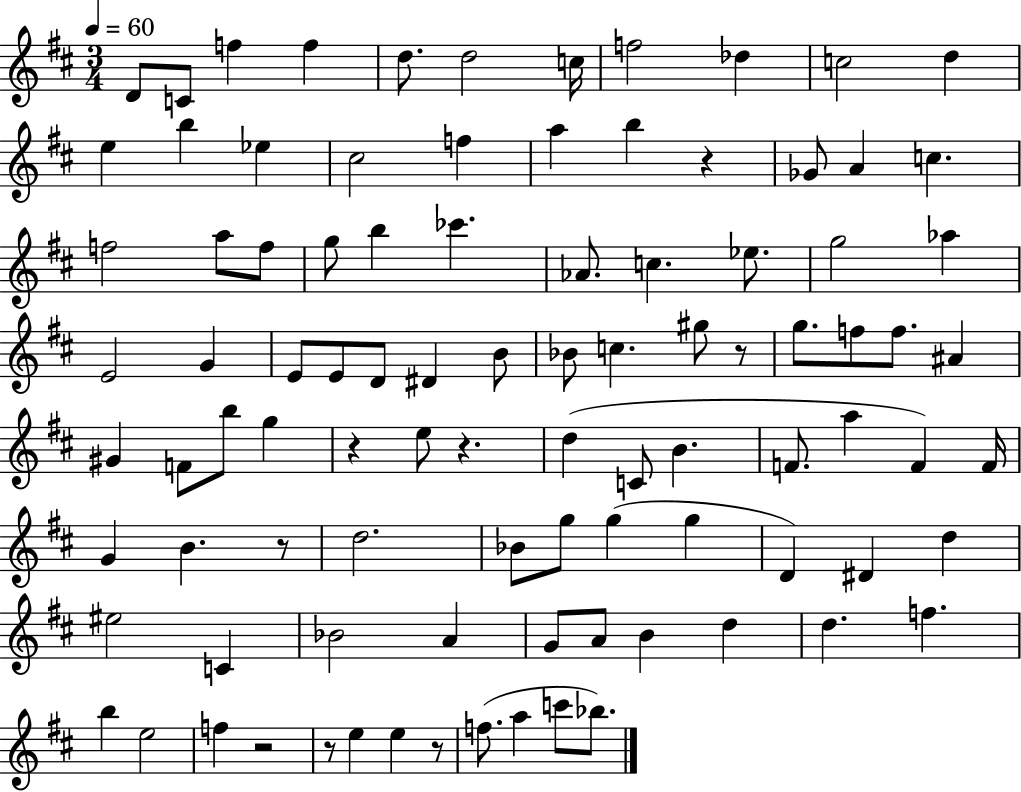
{
  \clef treble
  \numericTimeSignature
  \time 3/4
  \key d \major
  \tempo 4 = 60
  d'8 c'8 f''4 f''4 | d''8. d''2 c''16 | f''2 des''4 | c''2 d''4 | \break e''4 b''4 ees''4 | cis''2 f''4 | a''4 b''4 r4 | ges'8 a'4 c''4. | \break f''2 a''8 f''8 | g''8 b''4 ces'''4. | aes'8. c''4. ees''8. | g''2 aes''4 | \break e'2 g'4 | e'8 e'8 d'8 dis'4 b'8 | bes'8 c''4. gis''8 r8 | g''8. f''8 f''8. ais'4 | \break gis'4 f'8 b''8 g''4 | r4 e''8 r4. | d''4( c'8 b'4. | f'8. a''4 f'4) f'16 | \break g'4 b'4. r8 | d''2. | bes'8 g''8 g''4( g''4 | d'4) dis'4 d''4 | \break eis''2 c'4 | bes'2 a'4 | g'8 a'8 b'4 d''4 | d''4. f''4. | \break b''4 e''2 | f''4 r2 | r8 e''4 e''4 r8 | f''8.( a''4 c'''8 bes''8.) | \break \bar "|."
}